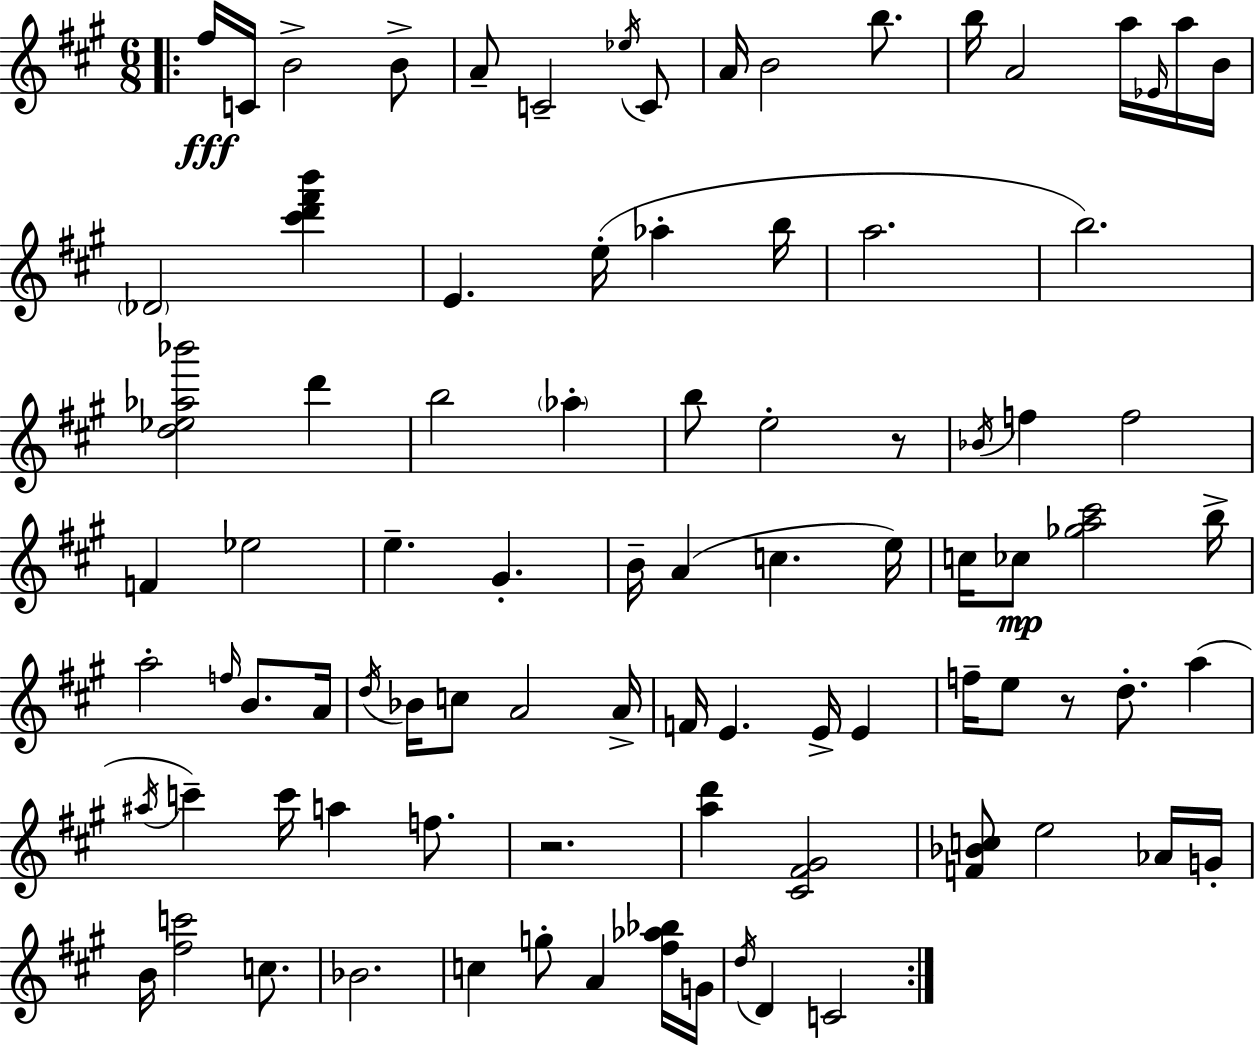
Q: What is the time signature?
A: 6/8